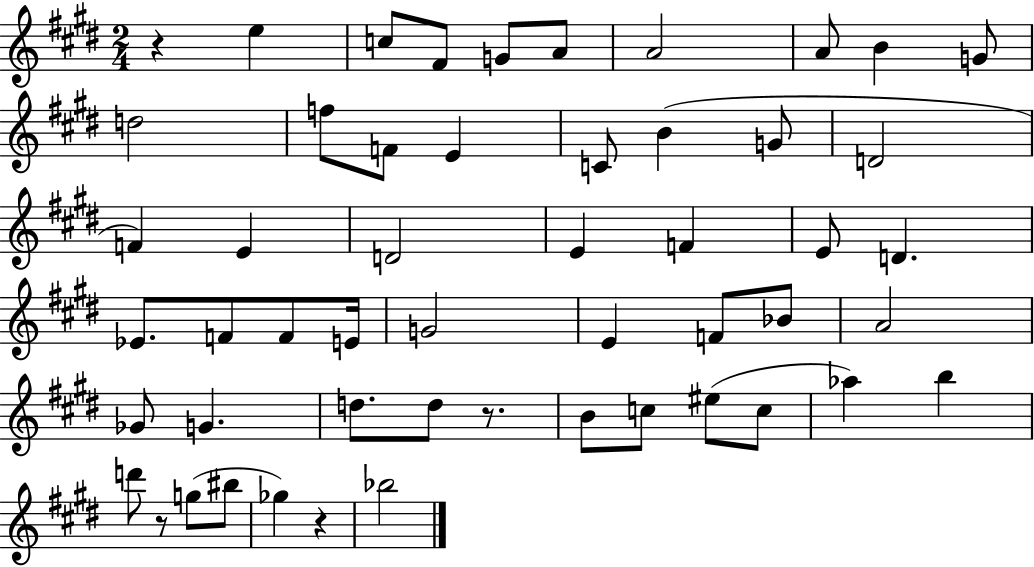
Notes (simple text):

R/q E5/q C5/e F#4/e G4/e A4/e A4/h A4/e B4/q G4/e D5/h F5/e F4/e E4/q C4/e B4/q G4/e D4/h F4/q E4/q D4/h E4/q F4/q E4/e D4/q. Eb4/e. F4/e F4/e E4/s G4/h E4/q F4/e Bb4/e A4/h Gb4/e G4/q. D5/e. D5/e R/e. B4/e C5/e E#5/e C5/e Ab5/q B5/q D6/e R/e G5/e B#5/e Gb5/q R/q Bb5/h